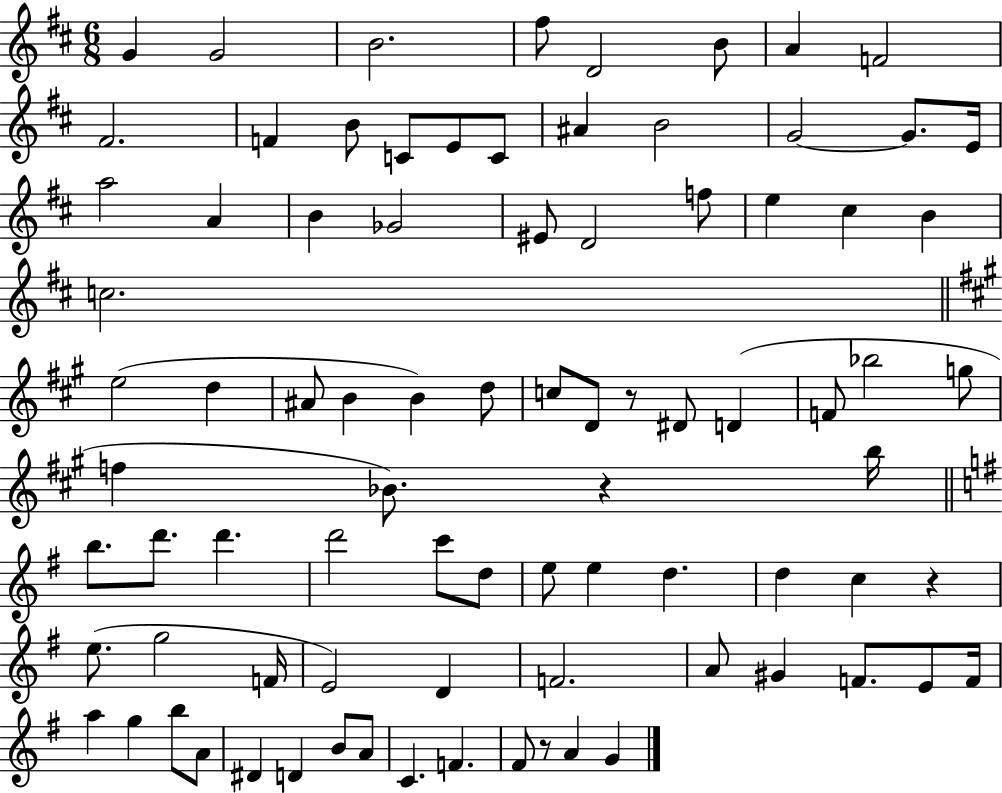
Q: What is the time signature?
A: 6/8